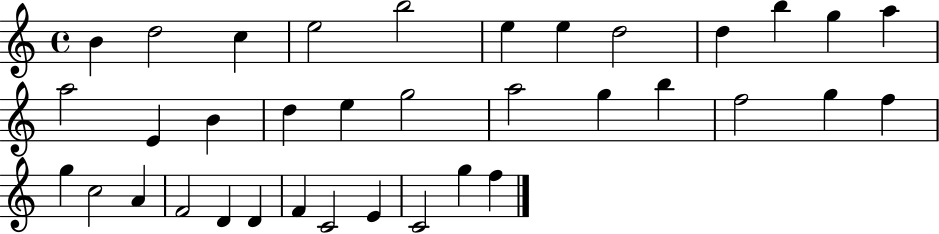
{
  \clef treble
  \time 4/4
  \defaultTimeSignature
  \key c \major
  b'4 d''2 c''4 | e''2 b''2 | e''4 e''4 d''2 | d''4 b''4 g''4 a''4 | \break a''2 e'4 b'4 | d''4 e''4 g''2 | a''2 g''4 b''4 | f''2 g''4 f''4 | \break g''4 c''2 a'4 | f'2 d'4 d'4 | f'4 c'2 e'4 | c'2 g''4 f''4 | \break \bar "|."
}